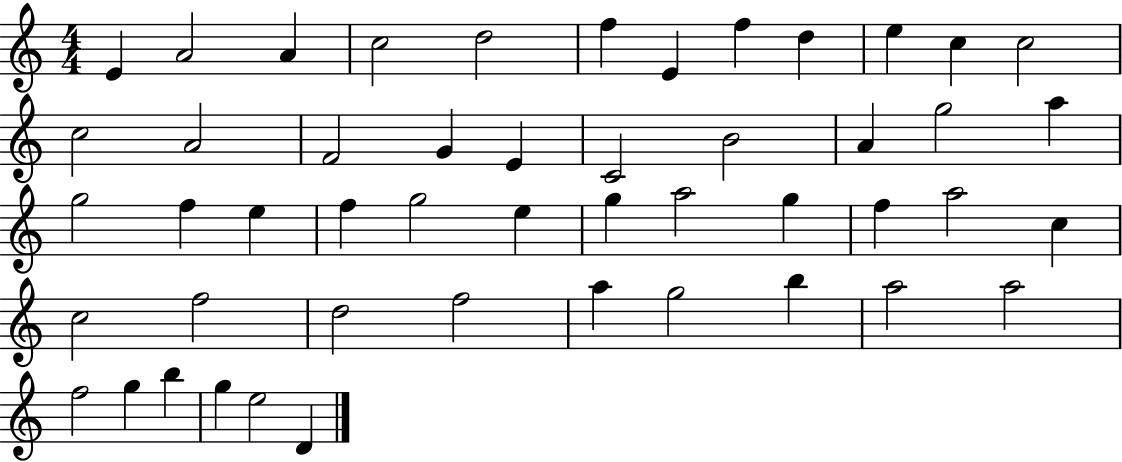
{
  \clef treble
  \numericTimeSignature
  \time 4/4
  \key c \major
  e'4 a'2 a'4 | c''2 d''2 | f''4 e'4 f''4 d''4 | e''4 c''4 c''2 | \break c''2 a'2 | f'2 g'4 e'4 | c'2 b'2 | a'4 g''2 a''4 | \break g''2 f''4 e''4 | f''4 g''2 e''4 | g''4 a''2 g''4 | f''4 a''2 c''4 | \break c''2 f''2 | d''2 f''2 | a''4 g''2 b''4 | a''2 a''2 | \break f''2 g''4 b''4 | g''4 e''2 d'4 | \bar "|."
}